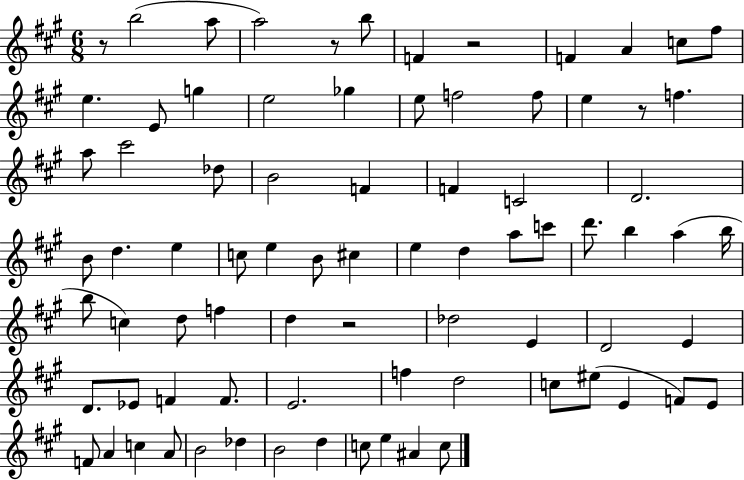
R/e B5/h A5/e A5/h R/e B5/e F4/q R/h F4/q A4/q C5/e F#5/e E5/q. E4/e G5/q E5/h Gb5/q E5/e F5/h F5/e E5/q R/e F5/q. A5/e C#6/h Db5/e B4/h F4/q F4/q C4/h D4/h. B4/e D5/q. E5/q C5/e E5/q B4/e C#5/q E5/q D5/q A5/e C6/e D6/e. B5/q A5/q B5/s B5/e C5/q D5/e F5/q D5/q R/h Db5/h E4/q D4/h E4/q D4/e. Eb4/e F4/q F4/e. E4/h. F5/q D5/h C5/e E#5/e E4/q F4/e E4/e F4/e A4/q C5/q A4/e B4/h Db5/q B4/h D5/q C5/e E5/q A#4/q C5/e